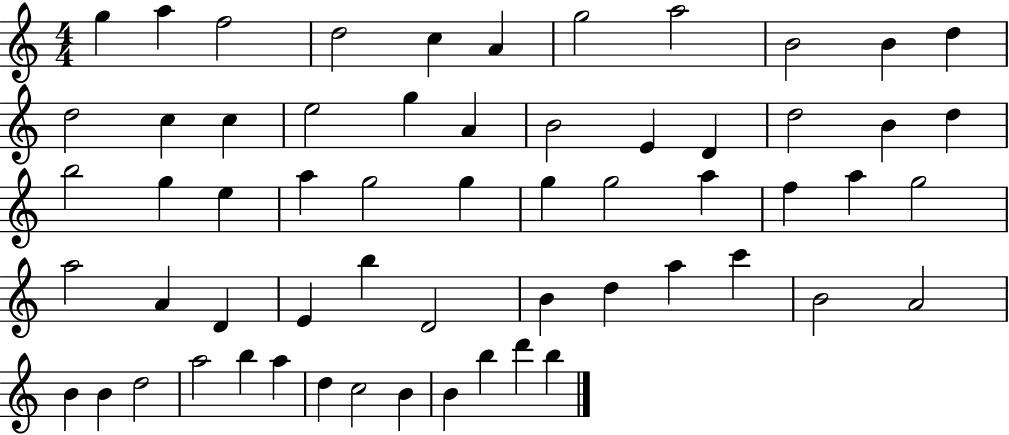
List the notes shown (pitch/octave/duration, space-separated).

G5/q A5/q F5/h D5/h C5/q A4/q G5/h A5/h B4/h B4/q D5/q D5/h C5/q C5/q E5/h G5/q A4/q B4/h E4/q D4/q D5/h B4/q D5/q B5/h G5/q E5/q A5/q G5/h G5/q G5/q G5/h A5/q F5/q A5/q G5/h A5/h A4/q D4/q E4/q B5/q D4/h B4/q D5/q A5/q C6/q B4/h A4/h B4/q B4/q D5/h A5/h B5/q A5/q D5/q C5/h B4/q B4/q B5/q D6/q B5/q